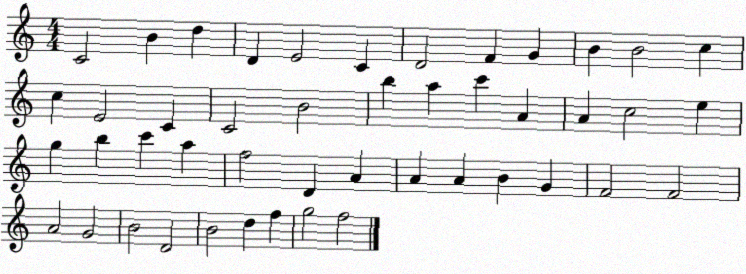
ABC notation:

X:1
T:
M:4/4
L:1/8
K:C
C4 B2 d2 | D2 E4 C2 | D4 F2 G2 | B2 B4 c2 |
c2 E4 C2 | C4 B4 | b2 a2 c'2 A2 | A2 c4 e2 |
g2 b2 c'2 a2 | f4 D2 A2 | A2 A2 B2 G2 | F4 F4 |
A4 G4 | B4 D4 | B4 d2 f2 | g4 f4 |]